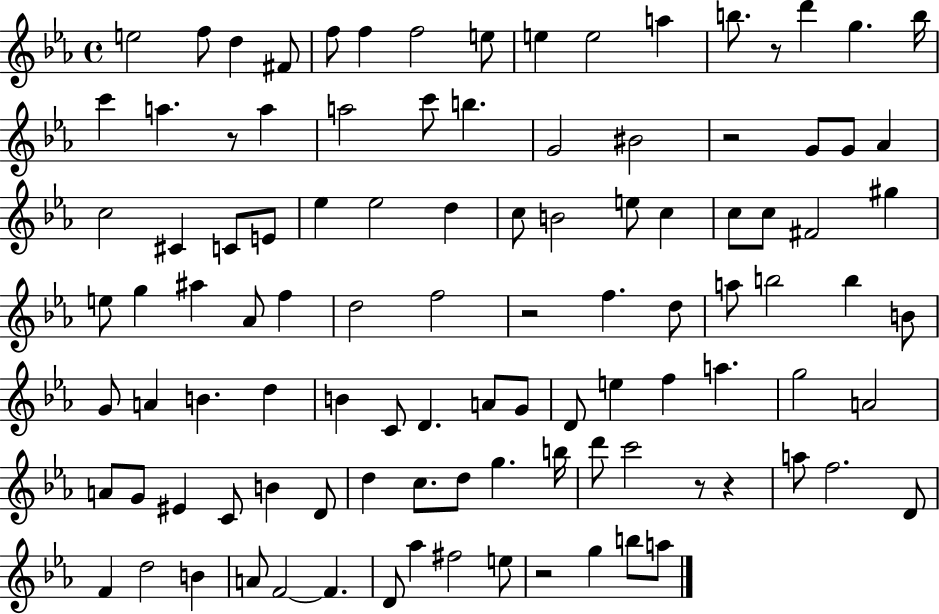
E5/h F5/e D5/q F#4/e F5/e F5/q F5/h E5/e E5/q E5/h A5/q B5/e. R/e D6/q G5/q. B5/s C6/q A5/q. R/e A5/q A5/h C6/e B5/q. G4/h B#4/h R/h G4/e G4/e Ab4/q C5/h C#4/q C4/e E4/e Eb5/q Eb5/h D5/q C5/e B4/h E5/e C5/q C5/e C5/e F#4/h G#5/q E5/e G5/q A#5/q Ab4/e F5/q D5/h F5/h R/h F5/q. D5/e A5/e B5/h B5/q B4/e G4/e A4/q B4/q. D5/q B4/q C4/e D4/q. A4/e G4/e D4/e E5/q F5/q A5/q. G5/h A4/h A4/e G4/e E#4/q C4/e B4/q D4/e D5/q C5/e. D5/e G5/q. B5/s D6/e C6/h R/e R/q A5/e F5/h. D4/e F4/q D5/h B4/q A4/e F4/h F4/q. D4/e Ab5/q F#5/h E5/e R/h G5/q B5/e A5/e